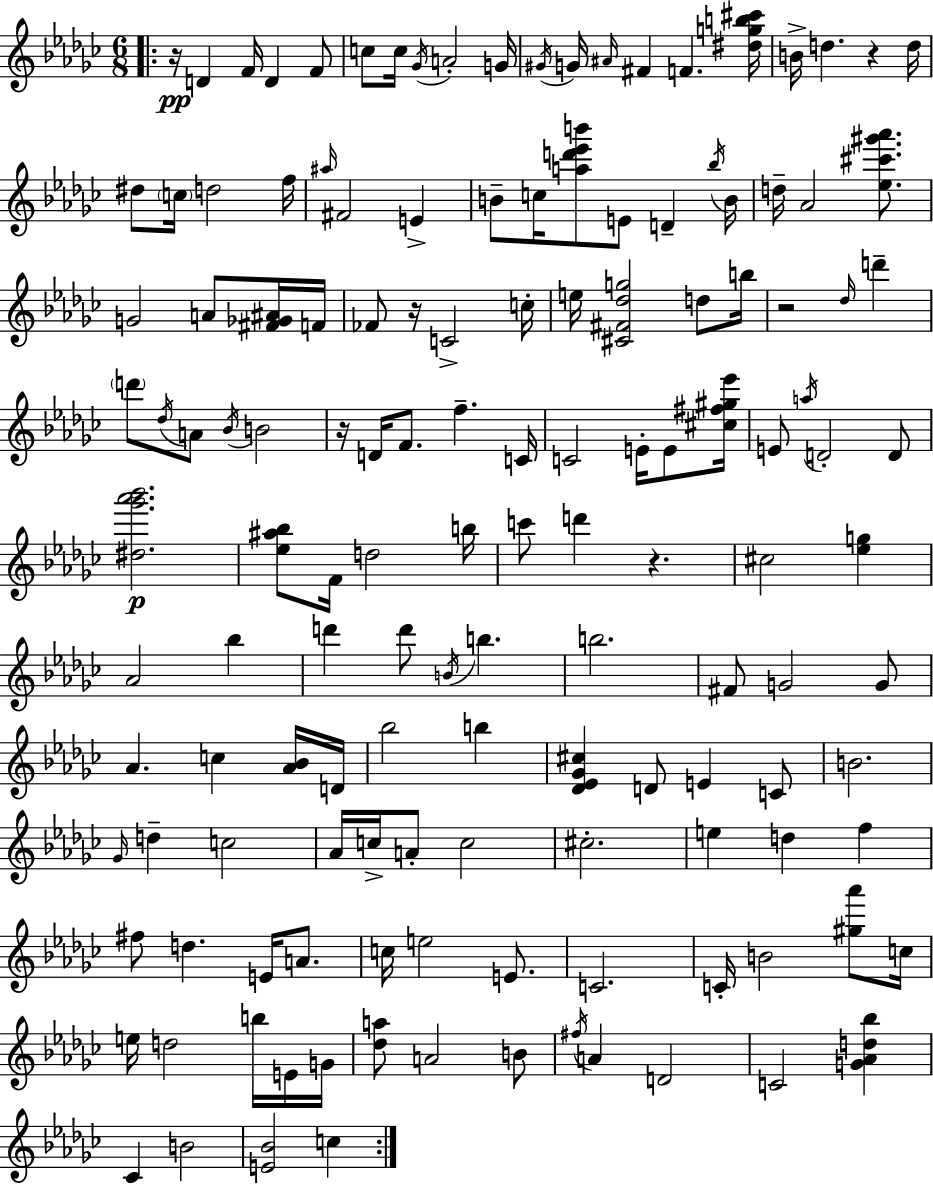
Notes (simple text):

R/s D4/q F4/s D4/q F4/e C5/e C5/s {Gb4/s} A4/h G4/s {G#4/s} G4/s {A#4/s} F#4/q F4/q. [D#5,G5,B5,C#6]/s B4/s D5/q. R/q D5/s D#5/e C5/s D5/h F5/s {A#5/s} F#4/h E4/q B4/e C5/s [A5,D6,Eb6,B6]/e E4/e D4/q {Bb5/s} B4/s D5/s Ab4/h [Eb5,C#6,G#6,Ab6]/e. G4/h A4/e [F#4,Gb4,A#4]/s F4/s Fb4/e R/s C4/h C5/s E5/s [C#4,F#4,Db5,G5]/h D5/e B5/s R/h {Db5/s} D6/q D6/e {Db5/s} A4/e {Bb4/s} B4/h R/s D4/s F4/e. F5/q. C4/s C4/h E4/s E4/e [C#5,F#5,G#5,Eb6]/s E4/e {A5/s} D4/h D4/e [D#5,Gb6,Ab6,Bb6]/h. [Eb5,A#5,Bb5]/e F4/s D5/h B5/s C6/e D6/q R/q. C#5/h [Eb5,G5]/q Ab4/h Bb5/q D6/q D6/e {B4/s} B5/q. B5/h. F#4/e G4/h G4/e Ab4/q. C5/q [Ab4,Bb4]/s D4/s Bb5/h B5/q [Db4,Eb4,Gb4,C#5]/q D4/e E4/q C4/e B4/h. {Gb4/s} D5/q C5/h Ab4/s C5/s A4/e C5/h C#5/h. E5/q D5/q F5/q F#5/e D5/q. E4/s A4/e. C5/s E5/h E4/e. C4/h. C4/s B4/h [G#5,Ab6]/e C5/s E5/s D5/h B5/s E4/s G4/s [Db5,A5]/e A4/h B4/e {F#5/s} A4/q D4/h C4/h [G4,Ab4,D5,Bb5]/q Cb4/q B4/h [E4,Bb4]/h C5/q